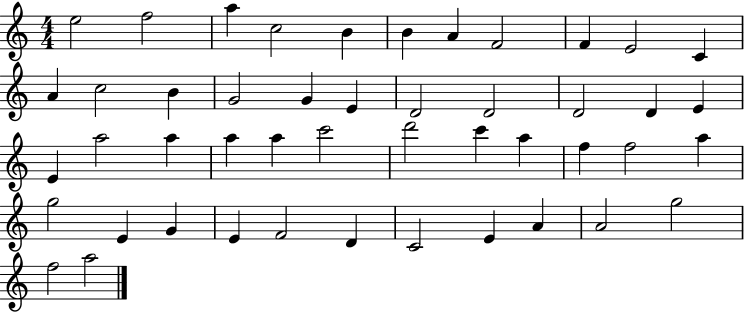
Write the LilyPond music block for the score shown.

{
  \clef treble
  \numericTimeSignature
  \time 4/4
  \key c \major
  e''2 f''2 | a''4 c''2 b'4 | b'4 a'4 f'2 | f'4 e'2 c'4 | \break a'4 c''2 b'4 | g'2 g'4 e'4 | d'2 d'2 | d'2 d'4 e'4 | \break e'4 a''2 a''4 | a''4 a''4 c'''2 | d'''2 c'''4 a''4 | f''4 f''2 a''4 | \break g''2 e'4 g'4 | e'4 f'2 d'4 | c'2 e'4 a'4 | a'2 g''2 | \break f''2 a''2 | \bar "|."
}